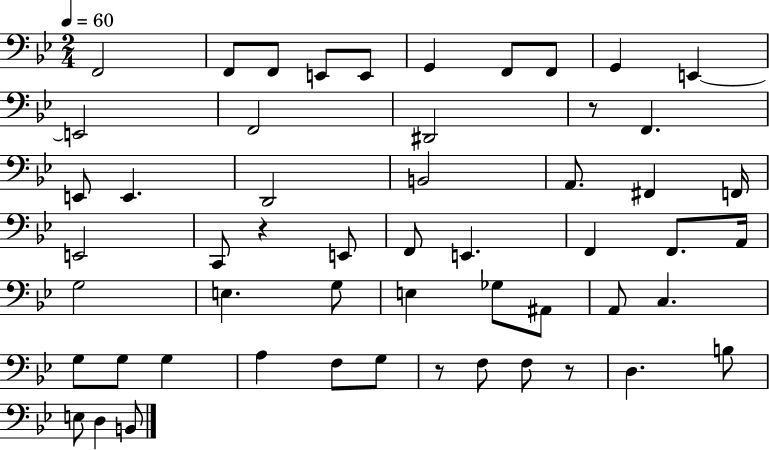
{
  \clef bass
  \numericTimeSignature
  \time 2/4
  \key bes \major
  \tempo 4 = 60
  f,2 | f,8 f,8 e,8 e,8 | g,4 f,8 f,8 | g,4 e,4~ | \break e,2 | f,2 | dis,2 | r8 f,4. | \break e,8 e,4. | d,2 | b,2 | a,8. fis,4 f,16 | \break e,2 | c,8 r4 e,8 | f,8 e,4. | f,4 f,8. a,16 | \break g2 | e4. g8 | e4 ges8 ais,8 | a,8 c4. | \break g8 g8 g4 | a4 f8 g8 | r8 f8 f8 r8 | d4. b8 | \break e8 d4 b,8 | \bar "|."
}